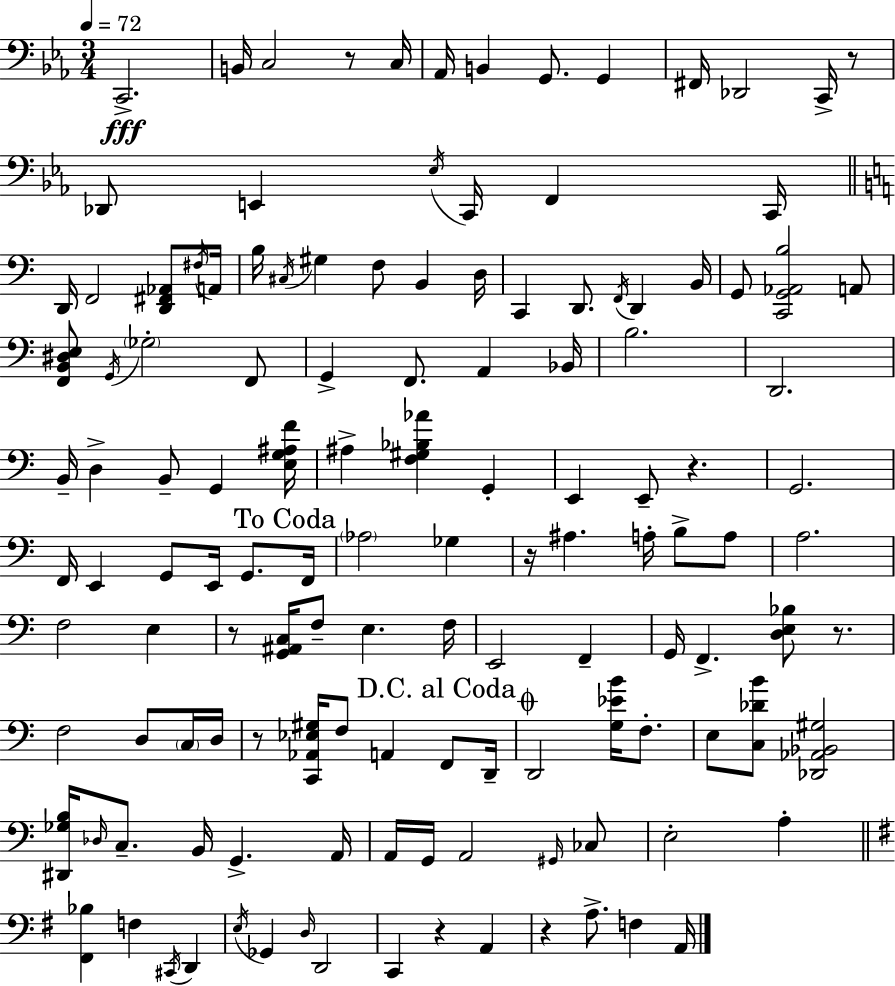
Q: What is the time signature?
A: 3/4